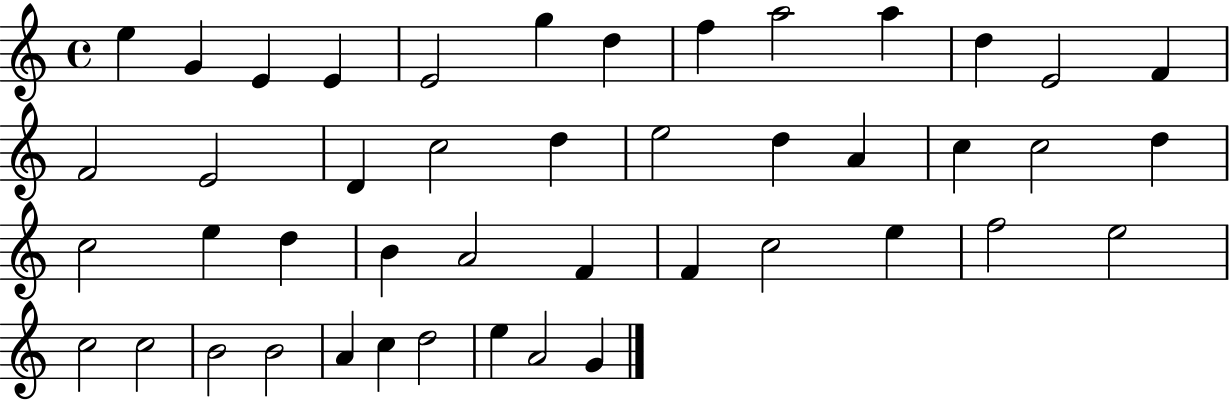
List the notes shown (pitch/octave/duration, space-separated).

E5/q G4/q E4/q E4/q E4/h G5/q D5/q F5/q A5/h A5/q D5/q E4/h F4/q F4/h E4/h D4/q C5/h D5/q E5/h D5/q A4/q C5/q C5/h D5/q C5/h E5/q D5/q B4/q A4/h F4/q F4/q C5/h E5/q F5/h E5/h C5/h C5/h B4/h B4/h A4/q C5/q D5/h E5/q A4/h G4/q